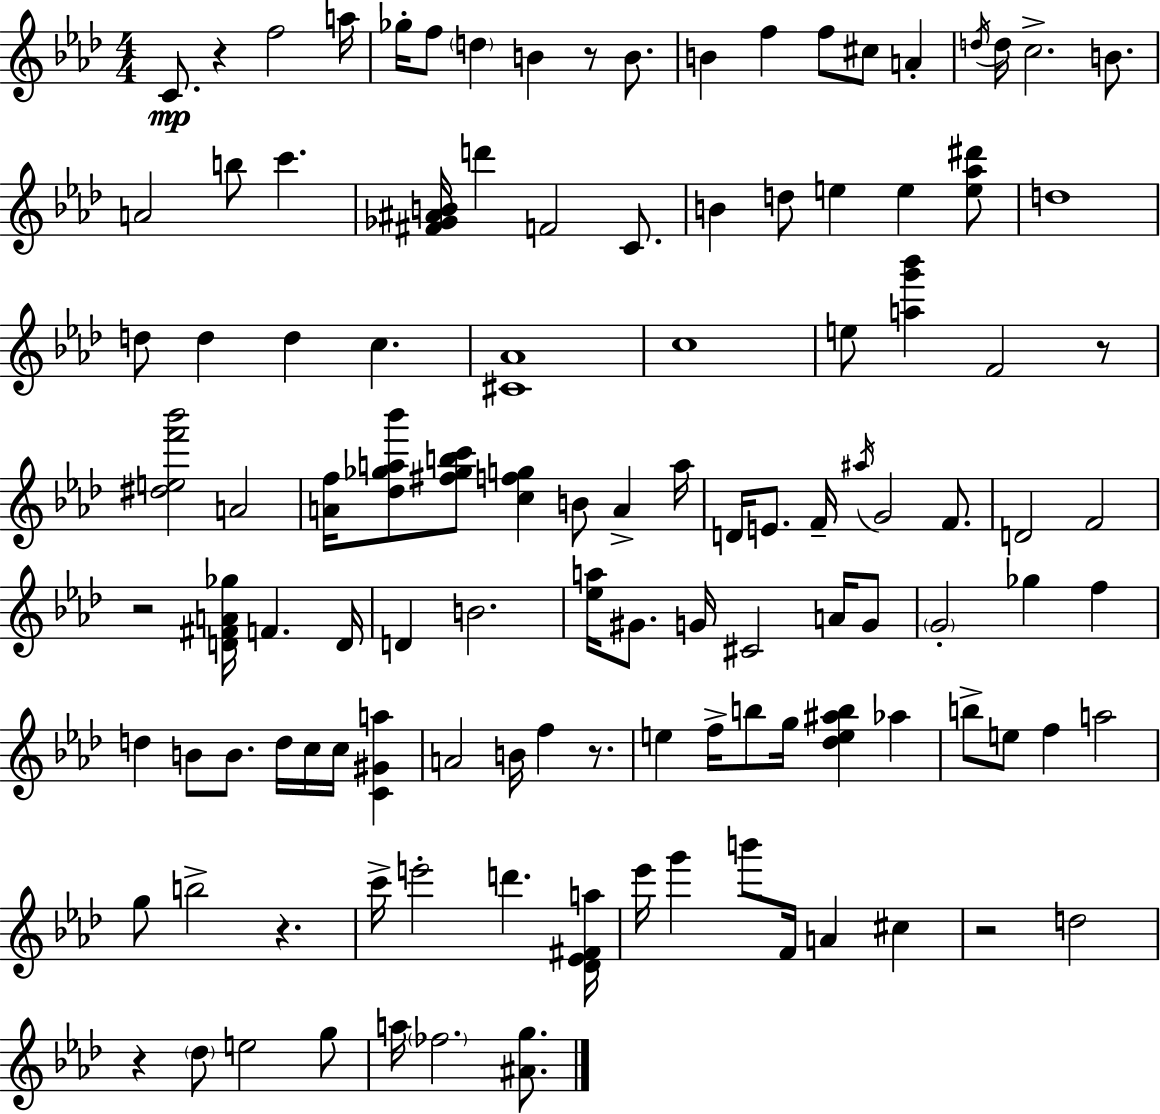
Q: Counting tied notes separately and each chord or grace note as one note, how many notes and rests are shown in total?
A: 117